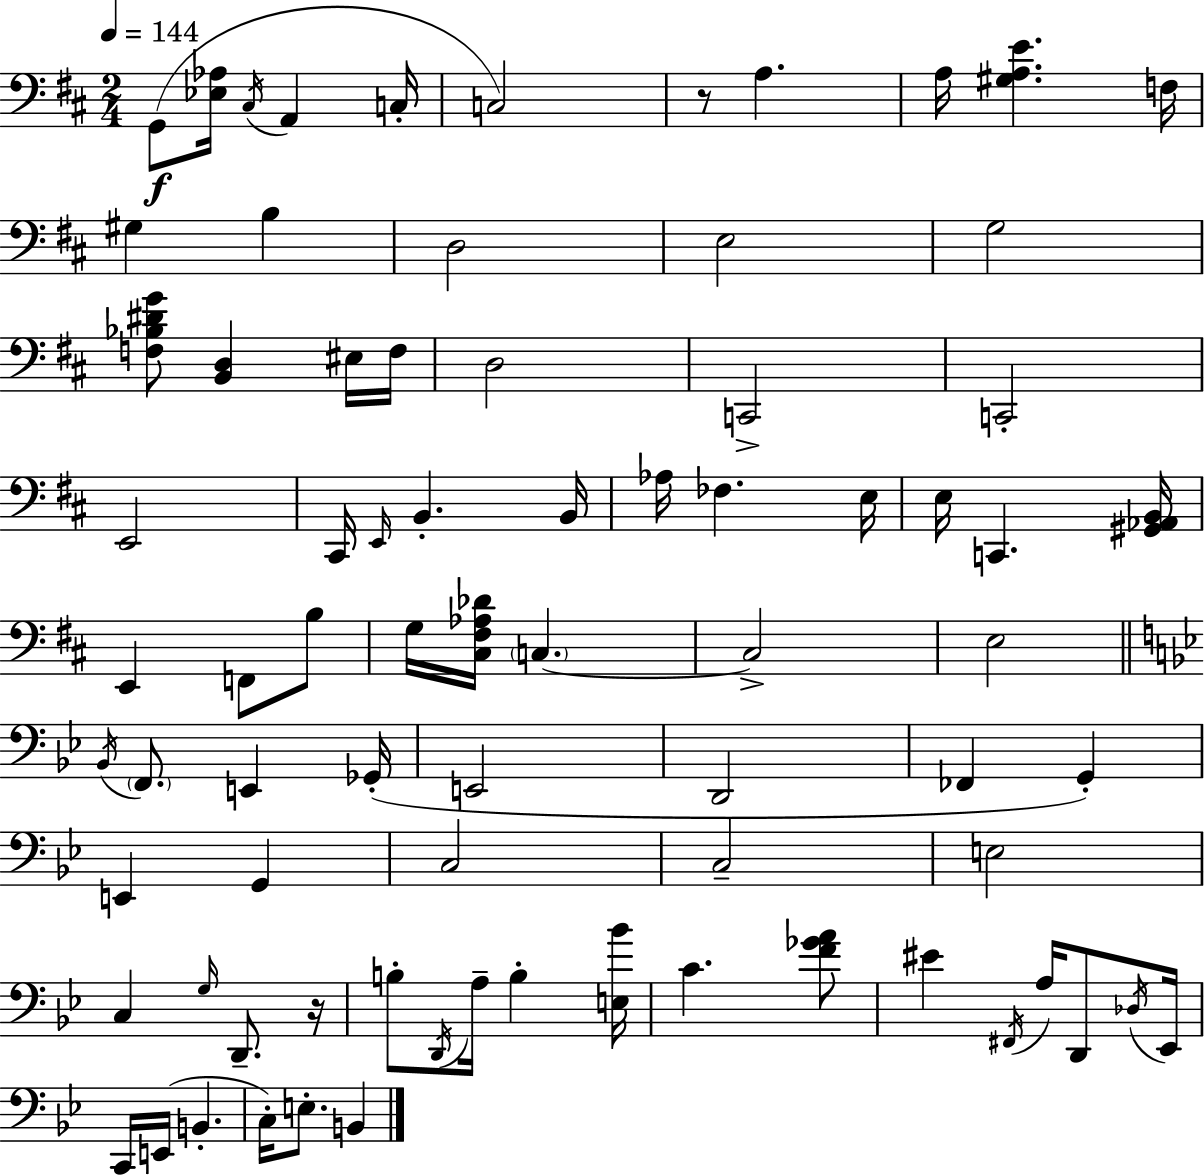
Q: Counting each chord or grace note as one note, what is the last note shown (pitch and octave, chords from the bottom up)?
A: B2